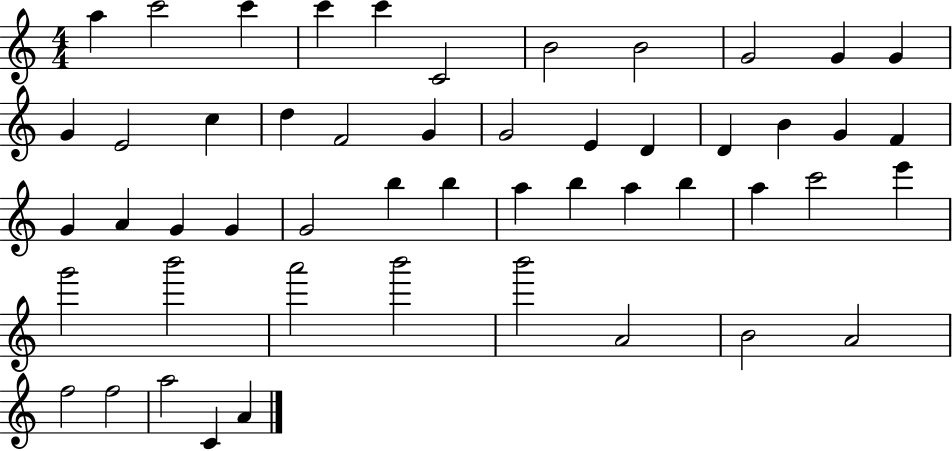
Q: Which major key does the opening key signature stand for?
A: C major